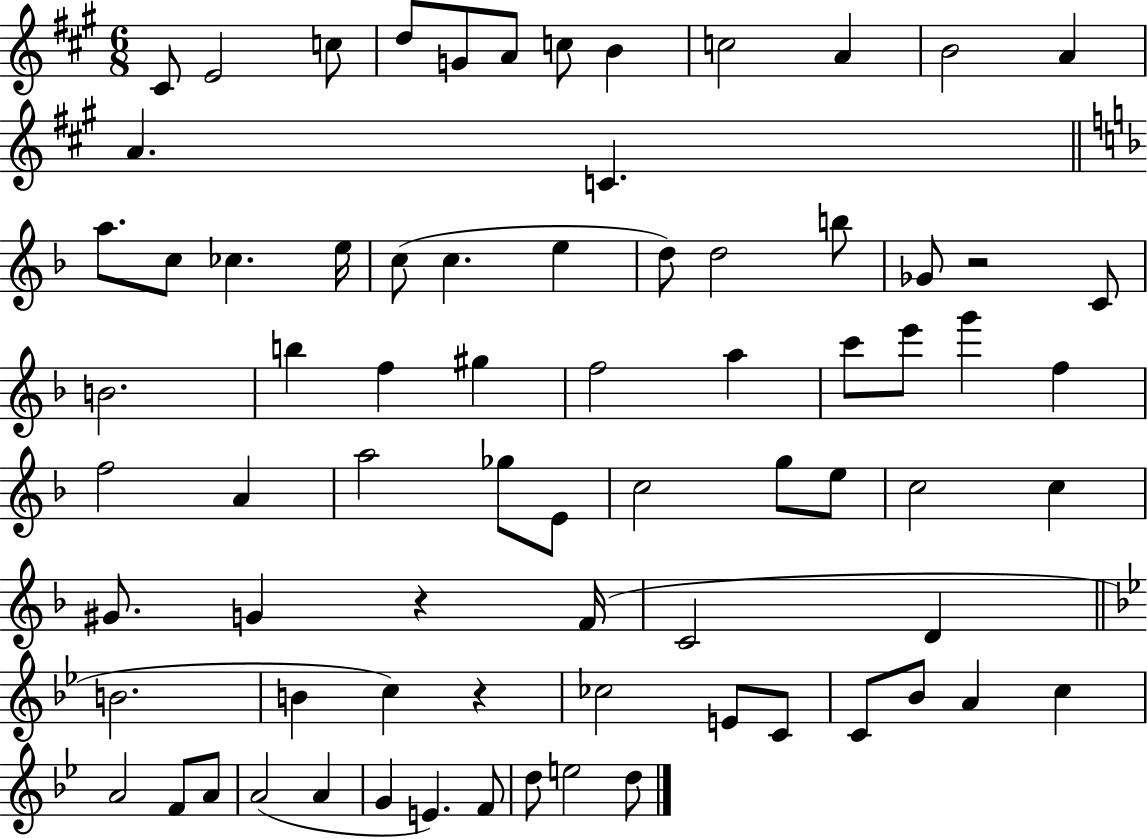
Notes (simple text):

C#4/e E4/h C5/e D5/e G4/e A4/e C5/e B4/q C5/h A4/q B4/h A4/q A4/q. C4/q. A5/e. C5/e Cb5/q. E5/s C5/e C5/q. E5/q D5/e D5/h B5/e Gb4/e R/h C4/e B4/h. B5/q F5/q G#5/q F5/h A5/q C6/e E6/e G6/q F5/q F5/h A4/q A5/h Gb5/e E4/e C5/h G5/e E5/e C5/h C5/q G#4/e. G4/q R/q F4/s C4/h D4/q B4/h. B4/q C5/q R/q Cb5/h E4/e C4/e C4/e Bb4/e A4/q C5/q A4/h F4/e A4/e A4/h A4/q G4/q E4/q. F4/e D5/e E5/h D5/e